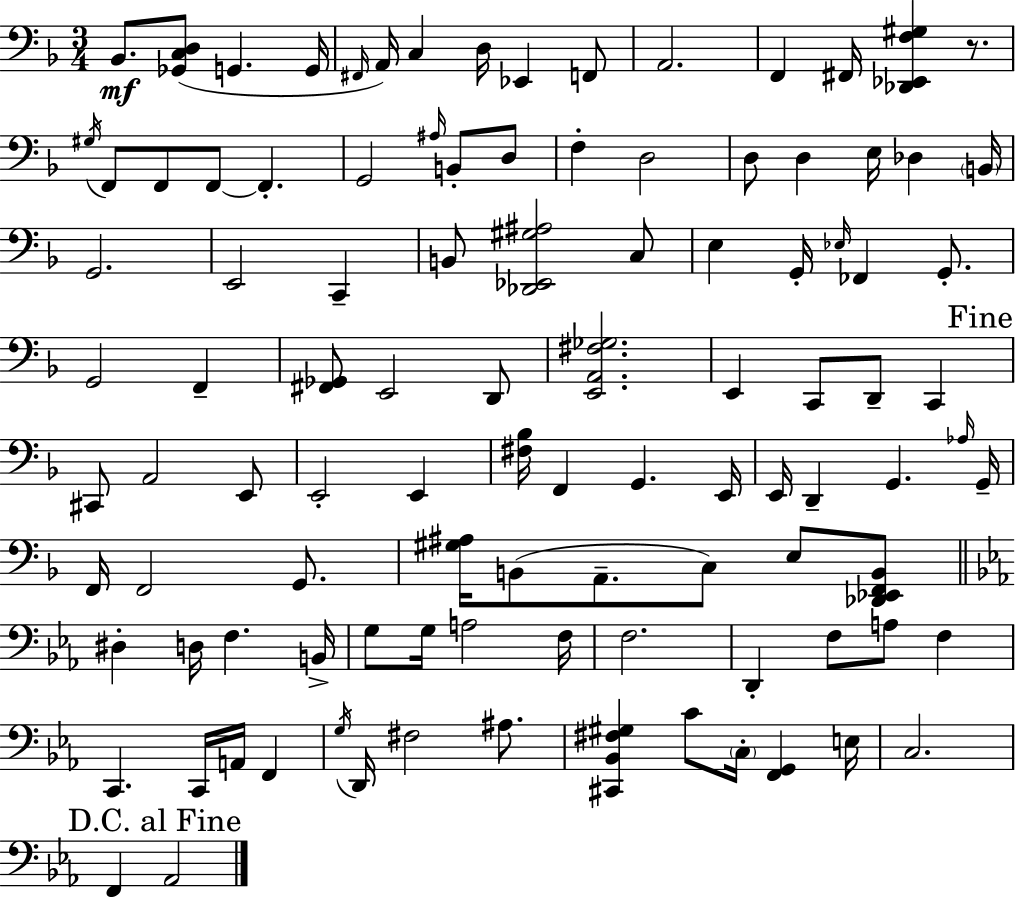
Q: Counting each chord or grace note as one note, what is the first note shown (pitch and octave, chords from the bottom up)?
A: Bb2